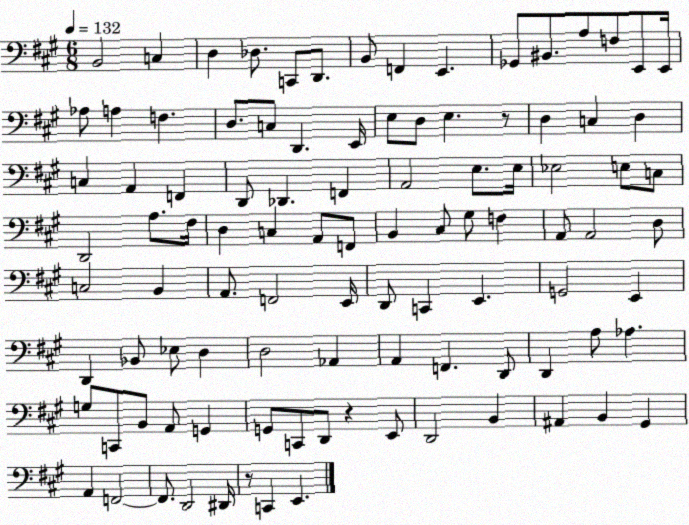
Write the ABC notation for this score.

X:1
T:
M:6/8
L:1/8
Q:1/4=132
K:A clef=bass
B,,4 =C,2 | D,2 _D,3/2 =C,, =D,,3/2 | B,, =F,,2 E,,3 | _G,, ^B,,3/2 A, =F, E,, E,,/2 |
_A, =A,2 =F,3 | D,3/2 =C, D,,3 E,,/2 | E, D, E,3 z | D,2 =C,2 D,2 |
=C,2 A,,2 =F,,2 | D,, _D,,3 =F,,2 | A,,4 E,3/2 E,/2 | _E,4 =E, =C, |
D,,4 A,3/2 F,/2 | D,2 =C,2 A,, =F,, | B,,2 C, G, =F,2 | A,, A,,4 D, |
=C,4 B,,2 | A,,3/2 =F,,4 E,,/2 | D,, =C,,2 E,,3 | =G,,4 E,,2 |
D,,2 _B,, _E, D,2 | D,4 _A,,2 | A,,2 =F,,3 D,, | D,,2 A, _A,3 |
=G, =C,, B,, A,, =G,,2 | =G,, =C,, D,, z2 E,, | D,,4 B,,2 | ^A,,2 B,,2 G,,2 |
A,,2 =F,,4- | =F,,3/2 D,,4 ^D,,/2 | z =C,,2 E,,3 |]